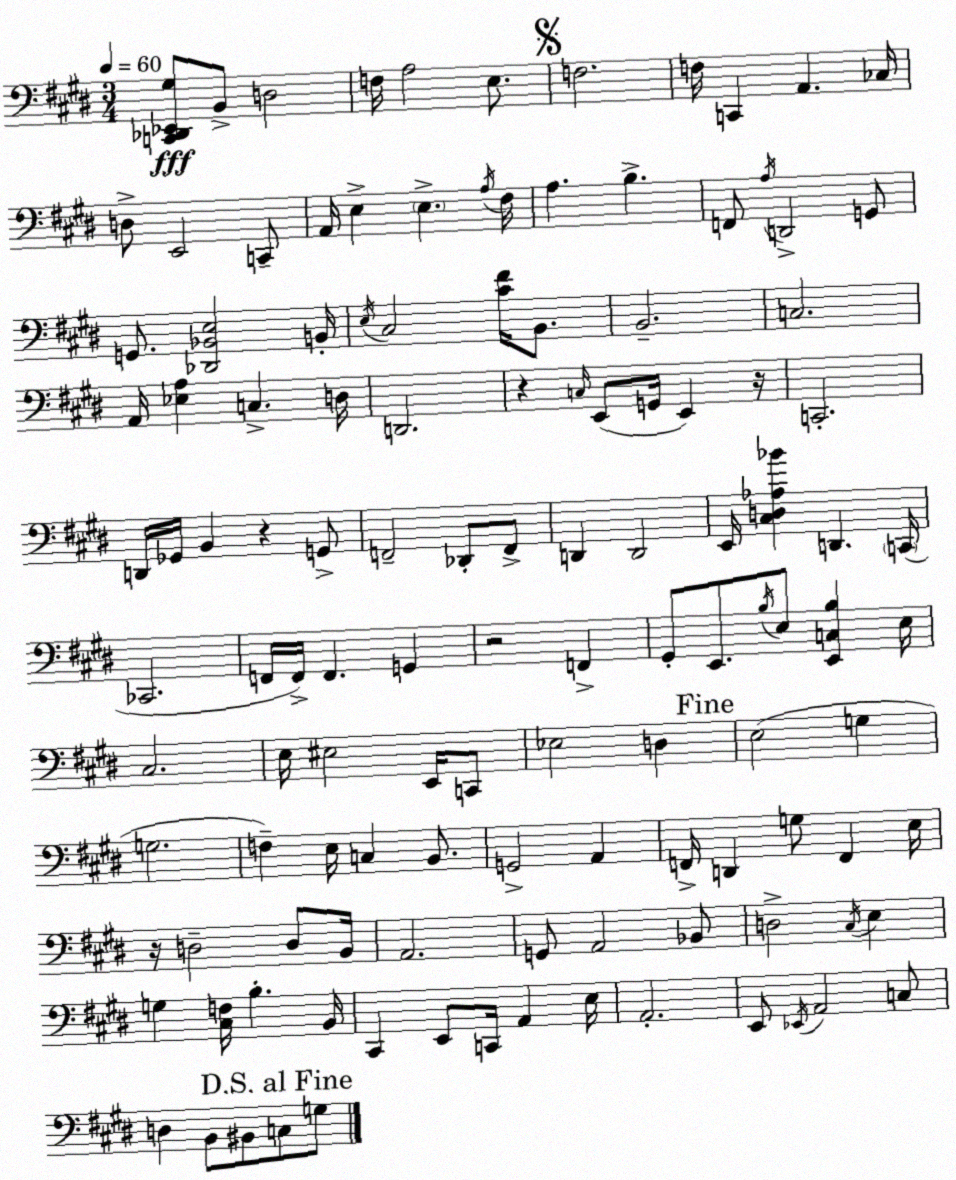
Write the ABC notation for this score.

X:1
T:
M:3/4
L:1/8
Q:1/4=60
K:E clef=bass
!fff![=C,,_D,,_E,,G,] !accent!B,, =D,4 | =F,/2 A,4 E,3/2 !segno!| =F,6 | =F,/2 =C,,2 A,,3 _C,/2 |
!accent!=D, E,,4 !tenuto!=C,, | A,,/2 !accent!E,2 !accent!E,3 {/A,/2} F,/2 | A,3 !accent!B,3 | =F,, {/A,/2} !accent!=D,,4 =G,, |
=G,,3/2 [_D,,_B,,E,]4 .=B,,/2 | {/E,/2} C,4 [CF]/2 B,,3/2 | !tenuto!B,,6 | =C,6 |
A,,/2 [_E,A,]2 !accent!=C,3 =D,/2 | =D,,6 | z2 {=C,/2} (E,, =G,,/2 E,,2) z/2 | .=C,,6 |
=D,,/2 _G,,/2 B,,2 z2 !accent!=G,, | !tenuto!=F,,4 ._D,, !accent!=F,, | =D,,2 =D,,4 | E,,/2 [C,=D,_A,_B]2 =D,,3 (=C,,/2 |
_C,,6 | =F,,/2 !accent!=F,,/2) =F,,3 =G,,2 | z4 !accent!=F,,2 | .G,, E,,3/2 {/B,/2} E, [E,,=C,B,]2 E,/2 |
C,6 | E,/2 ^E,4 =E,,/2 =C,, | _E,4 =D,2 "^Fine"| (E,4 =G,2 |
=G,6 | !tenuto!=F,2) E,/2 =C,2 B,,3/2 | !accent!=G,,4 A,,2 | !accent!=F,,/2 =D,,2 =G, =F,,2 E,/2 |
z/2 !tenuto!=D,4 =D, B,,/2 | A,,6 | =G,, A,,4 _B,, | !accent!=D,4 {/C,/2} E,2 |
=G,2 [C,=F,]/2 .B,3 B,,/2 | C,,2 E,, =C,,/2 A,,2 E,/2 | .A,,6 | E,, {/_E,,/2} A,,4 =C, |
=D,2 B,, ^B,, =C, =G, "^D.S. al Fine"|]